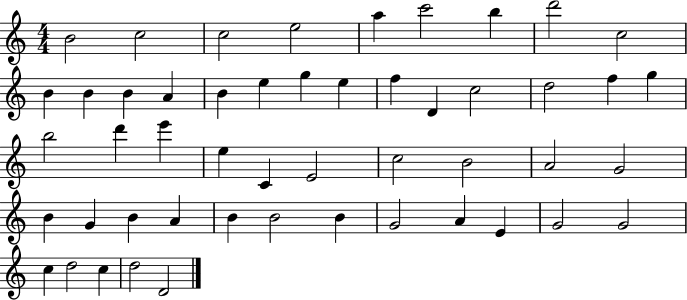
{
  \clef treble
  \numericTimeSignature
  \time 4/4
  \key c \major
  b'2 c''2 | c''2 e''2 | a''4 c'''2 b''4 | d'''2 c''2 | \break b'4 b'4 b'4 a'4 | b'4 e''4 g''4 e''4 | f''4 d'4 c''2 | d''2 f''4 g''4 | \break b''2 d'''4 e'''4 | e''4 c'4 e'2 | c''2 b'2 | a'2 g'2 | \break b'4 g'4 b'4 a'4 | b'4 b'2 b'4 | g'2 a'4 e'4 | g'2 g'2 | \break c''4 d''2 c''4 | d''2 d'2 | \bar "|."
}